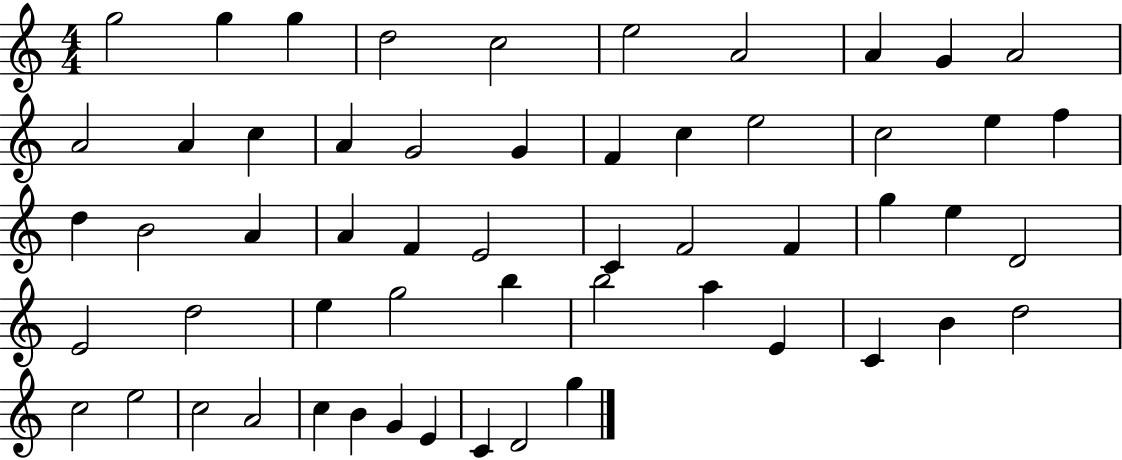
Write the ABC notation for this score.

X:1
T:
M:4/4
L:1/8
K:C
g4 g2 g2 | d4 c4 | e4 A4 | A2 G2 A4 |
A4 A2 c2 | A2 G4 G2 | F2 c2 e4 | c4 e2 f2 |
d2 B4 A2 | A2 F2 E4 | C2 F4 F2 | g2 e2 D4 |
E4 d4 | e2 g4 b2 | b4 a2 E2 | C2 B2 d4 |
c4 e4 | c4 A4 | c2 B2 G2 E2 | C2 D4 g2 |]